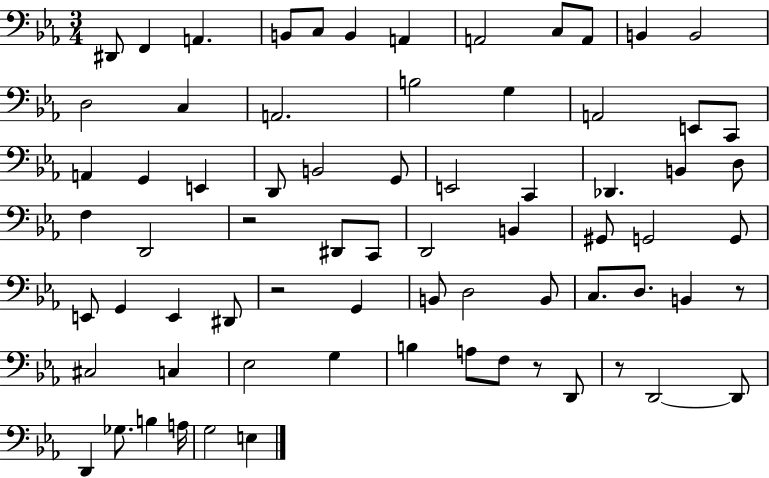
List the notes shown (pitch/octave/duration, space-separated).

D#2/e F2/q A2/q. B2/e C3/e B2/q A2/q A2/h C3/e A2/e B2/q B2/h D3/h C3/q A2/h. B3/h G3/q A2/h E2/e C2/e A2/q G2/q E2/q D2/e B2/h G2/e E2/h C2/q Db2/q. B2/q D3/e F3/q D2/h R/h D#2/e C2/e D2/h B2/q G#2/e G2/h G2/e E2/e G2/q E2/q D#2/e R/h G2/q B2/e D3/h B2/e C3/e. D3/e. B2/q R/e C#3/h C3/q Eb3/h G3/q B3/q A3/e F3/e R/e D2/e R/e D2/h D2/e D2/q Gb3/e. B3/q A3/s G3/h E3/q